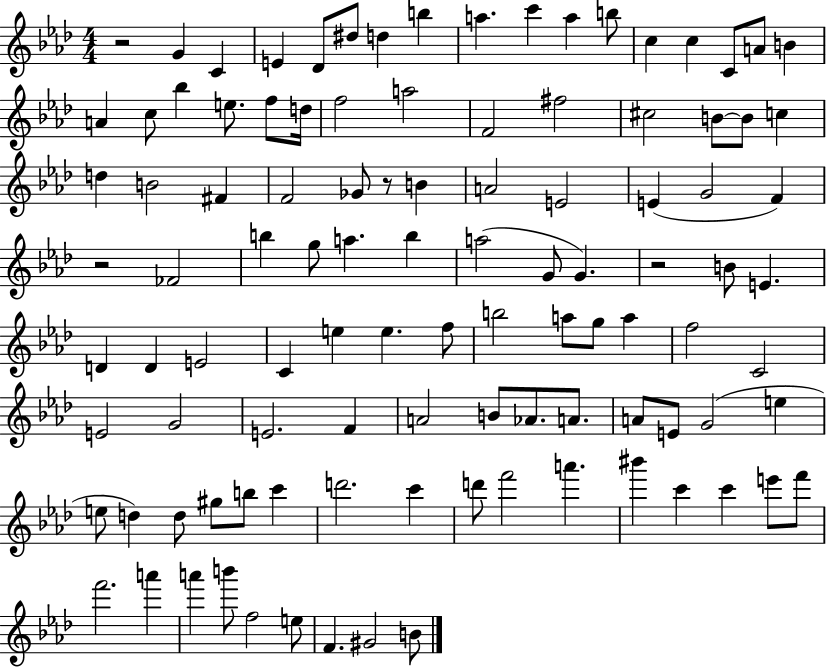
{
  \clef treble
  \numericTimeSignature
  \time 4/4
  \key aes \major
  r2 g'4 c'4 | e'4 des'8 dis''8 d''4 b''4 | a''4. c'''4 a''4 b''8 | c''4 c''4 c'8 a'8 b'4 | \break a'4 c''8 bes''4 e''8. f''8 d''16 | f''2 a''2 | f'2 fis''2 | cis''2 b'8~ b'8 c''4 | \break d''4 b'2 fis'4 | f'2 ges'8 r8 b'4 | a'2 e'2 | e'4( g'2 f'4) | \break r2 fes'2 | b''4 g''8 a''4. b''4 | a''2( g'8 g'4.) | r2 b'8 e'4. | \break d'4 d'4 e'2 | c'4 e''4 e''4. f''8 | b''2 a''8 g''8 a''4 | f''2 c'2 | \break e'2 g'2 | e'2. f'4 | a'2 b'8 aes'8. a'8. | a'8 e'8 g'2( e''4 | \break e''8 d''4) d''8 gis''8 b''8 c'''4 | d'''2. c'''4 | d'''8 f'''2 a'''4. | bis'''4 c'''4 c'''4 e'''8 f'''8 | \break f'''2. a'''4 | a'''4 b'''8 f''2 e''8 | f'4. gis'2 b'8 | \bar "|."
}